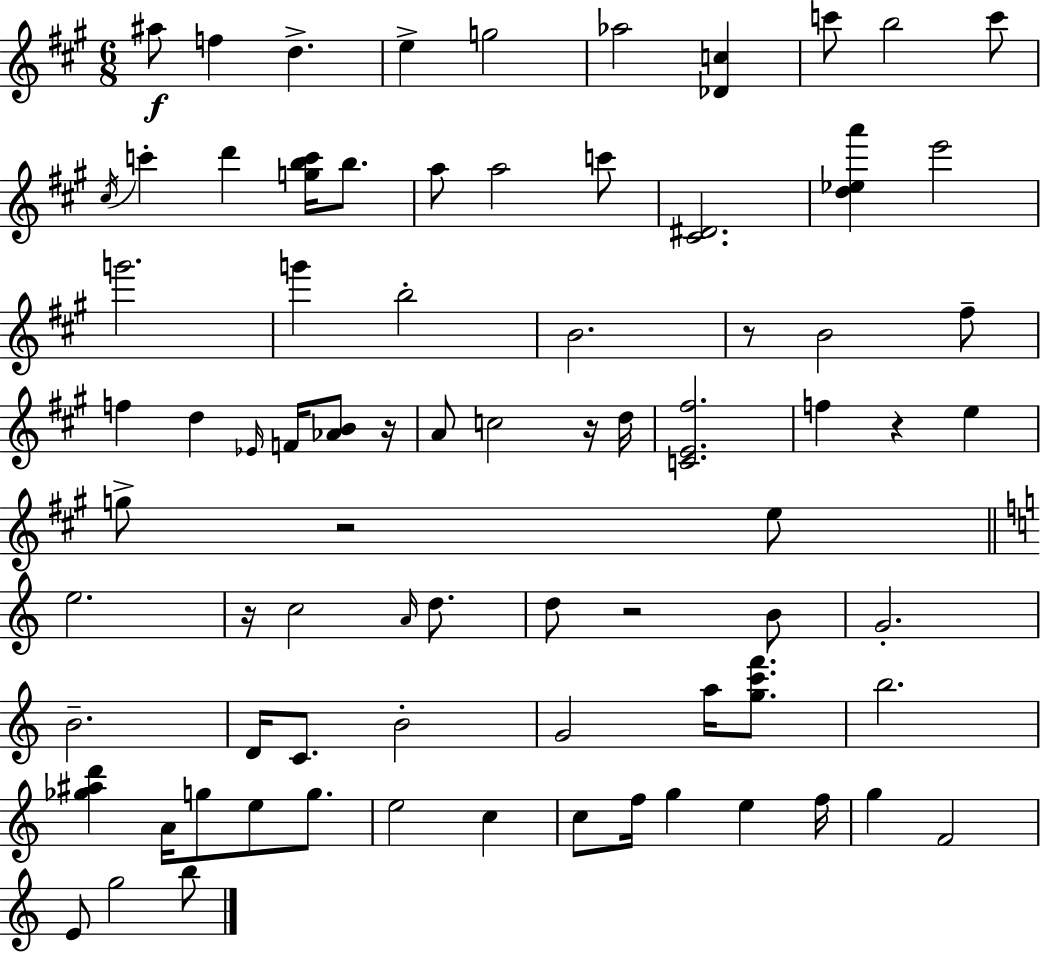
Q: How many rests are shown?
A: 7